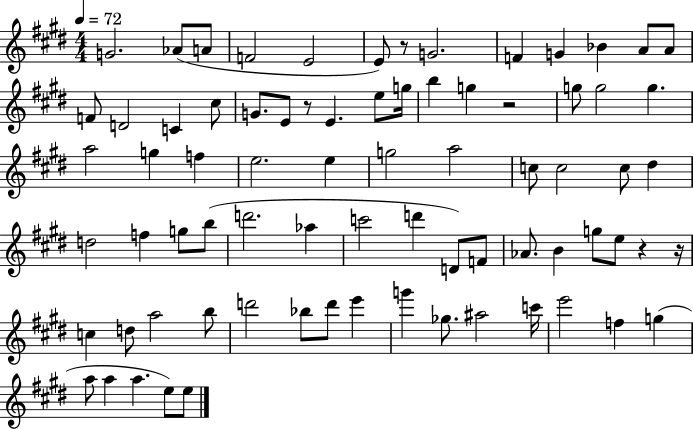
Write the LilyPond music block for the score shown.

{
  \clef treble
  \numericTimeSignature
  \time 4/4
  \key e \major
  \tempo 4 = 72
  g'2. aes'8( a'8 | f'2 e'2 | e'8) r8 g'2. | f'4 g'4 bes'4 a'8 a'8 | \break f'8 d'2 c'4 cis''8 | g'8. e'8 r8 e'4. e''8 g''16 | b''4 g''4 r2 | g''8 g''2 g''4. | \break a''2 g''4 f''4 | e''2. e''4 | g''2 a''2 | c''8 c''2 c''8 dis''4 | \break d''2 f''4 g''8 b''8( | d'''2. aes''4 | c'''2 d'''4 d'8) f'8 | aes'8. b'4 g''8 e''8 r4 r16 | \break c''4 d''8 a''2 b''8 | d'''2 bes''8 d'''8 e'''4 | g'''4 ges''8. ais''2 c'''16 | e'''2 f''4 g''4( | \break a''8 a''4 a''4. e''8) e''8 | \bar "|."
}